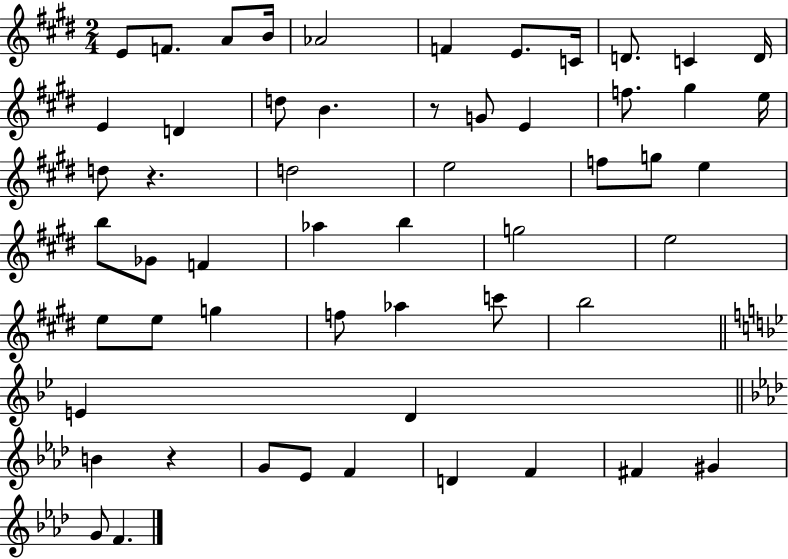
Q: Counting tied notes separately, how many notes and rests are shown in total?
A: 55